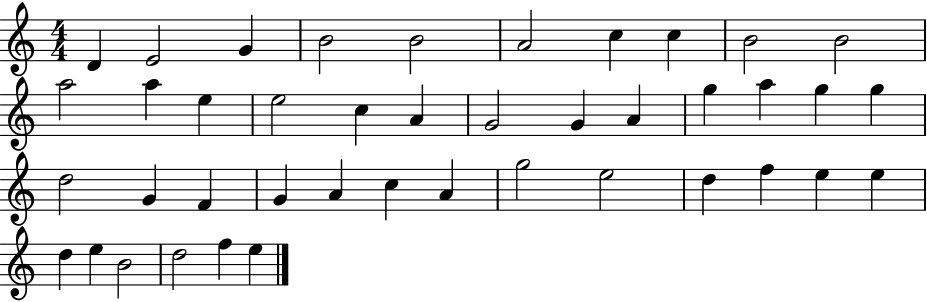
D4/q E4/h G4/q B4/h B4/h A4/h C5/q C5/q B4/h B4/h A5/h A5/q E5/q E5/h C5/q A4/q G4/h G4/q A4/q G5/q A5/q G5/q G5/q D5/h G4/q F4/q G4/q A4/q C5/q A4/q G5/h E5/h D5/q F5/q E5/q E5/q D5/q E5/q B4/h D5/h F5/q E5/q